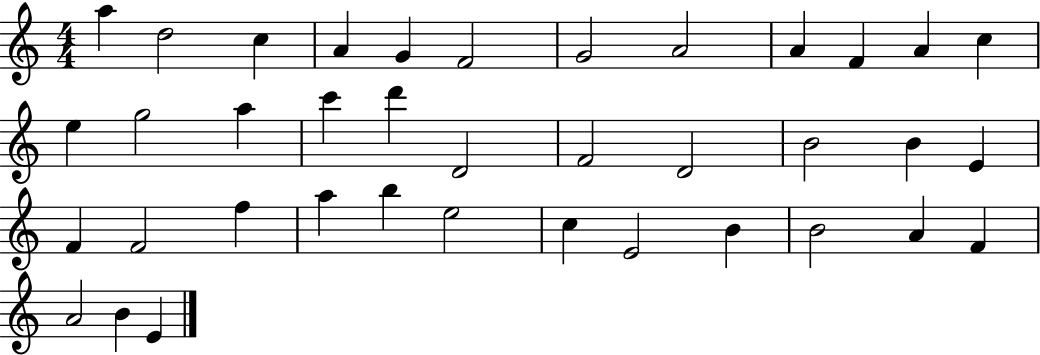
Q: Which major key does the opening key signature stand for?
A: C major